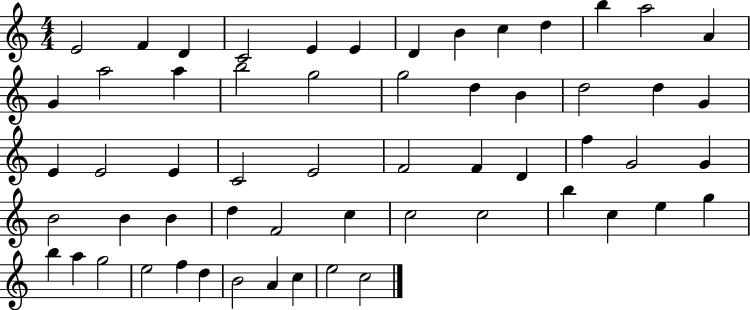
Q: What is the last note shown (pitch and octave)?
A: C5